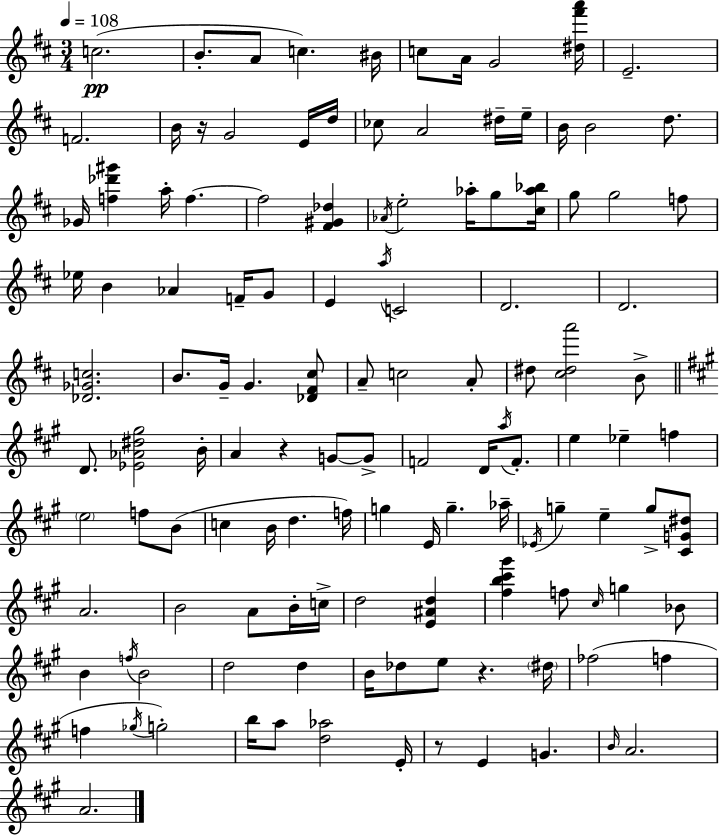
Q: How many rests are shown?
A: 4